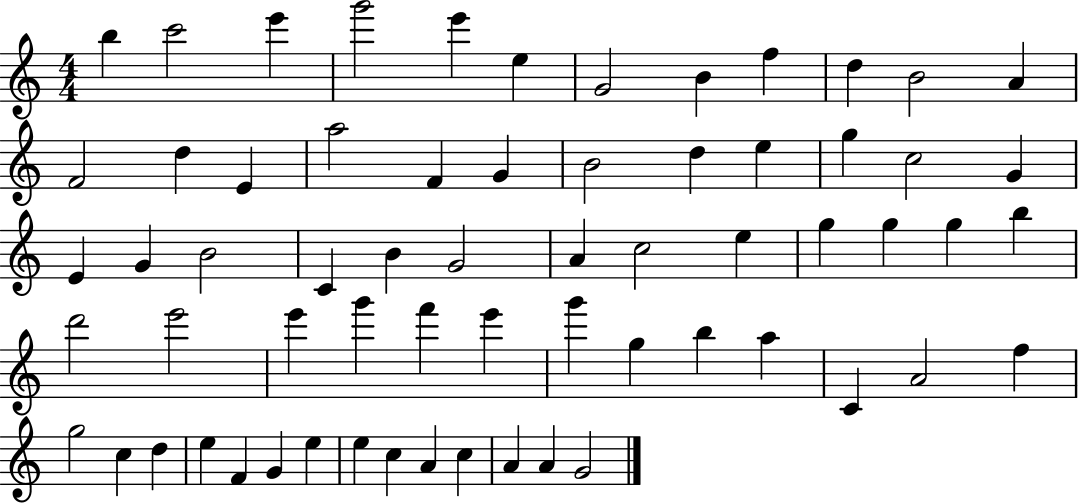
X:1
T:
M:4/4
L:1/8
K:C
b2 c'4 e'2 | g'4 e'2 e2 | G4 B2 f2 | d2 B4 A2 |
F4 d2 E2 | a4 F2 G2 | B4 d2 e2 | g2 c4 G2 |
E2 G2 B4 | C2 B2 G4 | A2 c4 e2 | g2 g2 g2 b2 |
d'4 e'4 | e'2 g'2 f'2 e'2 | g'2 g2 b2 a2 | C2 A4 f2 |
g4 c2 d2 | e2 F2 G2 e2 | e2 c2 A2 c2 | A2 A2 G4 |]